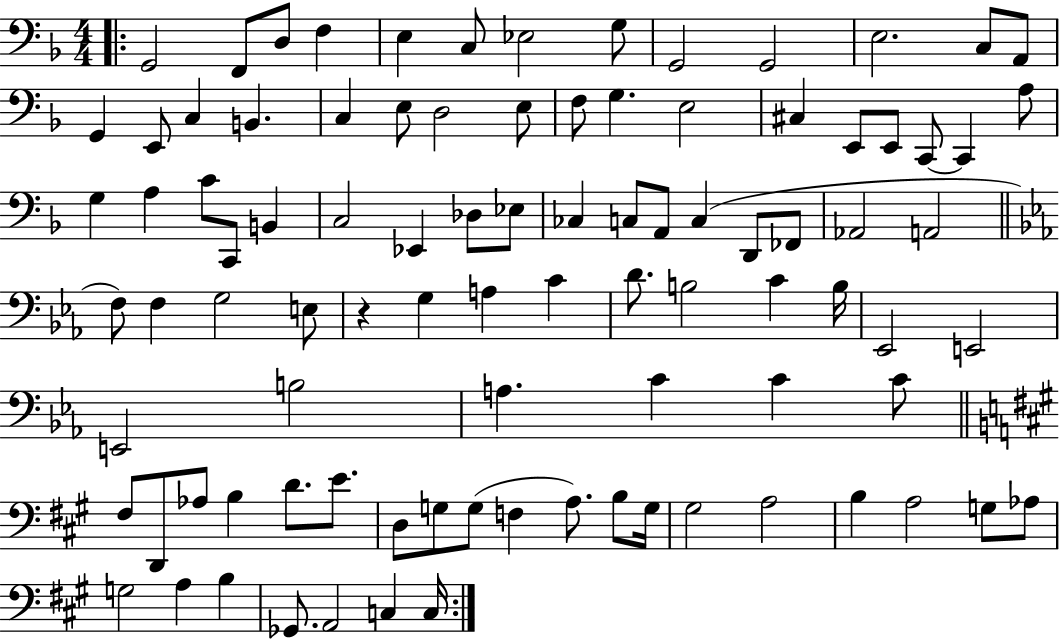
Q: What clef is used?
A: bass